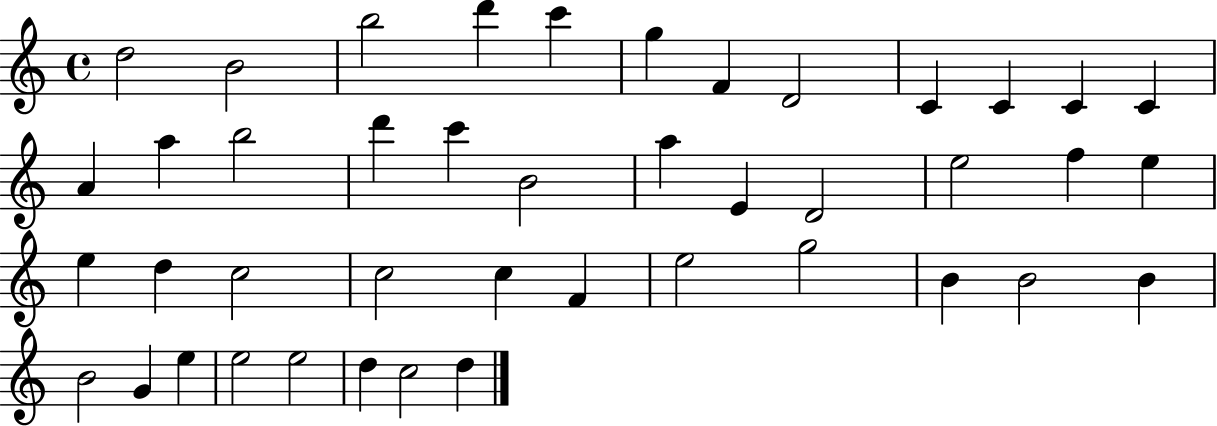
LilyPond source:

{
  \clef treble
  \time 4/4
  \defaultTimeSignature
  \key c \major
  d''2 b'2 | b''2 d'''4 c'''4 | g''4 f'4 d'2 | c'4 c'4 c'4 c'4 | \break a'4 a''4 b''2 | d'''4 c'''4 b'2 | a''4 e'4 d'2 | e''2 f''4 e''4 | \break e''4 d''4 c''2 | c''2 c''4 f'4 | e''2 g''2 | b'4 b'2 b'4 | \break b'2 g'4 e''4 | e''2 e''2 | d''4 c''2 d''4 | \bar "|."
}